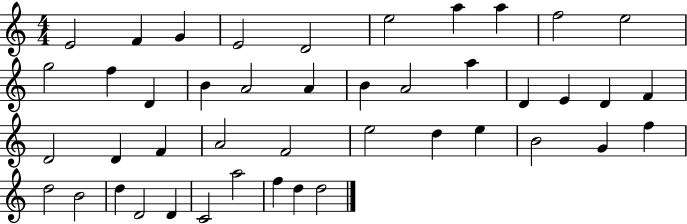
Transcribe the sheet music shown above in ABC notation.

X:1
T:
M:4/4
L:1/8
K:C
E4 F2 G2 | E4 D4 | e4 a2 a2 | f4 e4 |
g4 f2 D2 | B2 A4 A2 | B2 A4 a2 | D2 E2 D2 F2 |
D4 D2 F2 | A4 F4 | e4 d2 e2 | B4 G2 f2 |
d4 B4 | d2 D4 D2 | C4 a4 | f2 d2 d4 |]